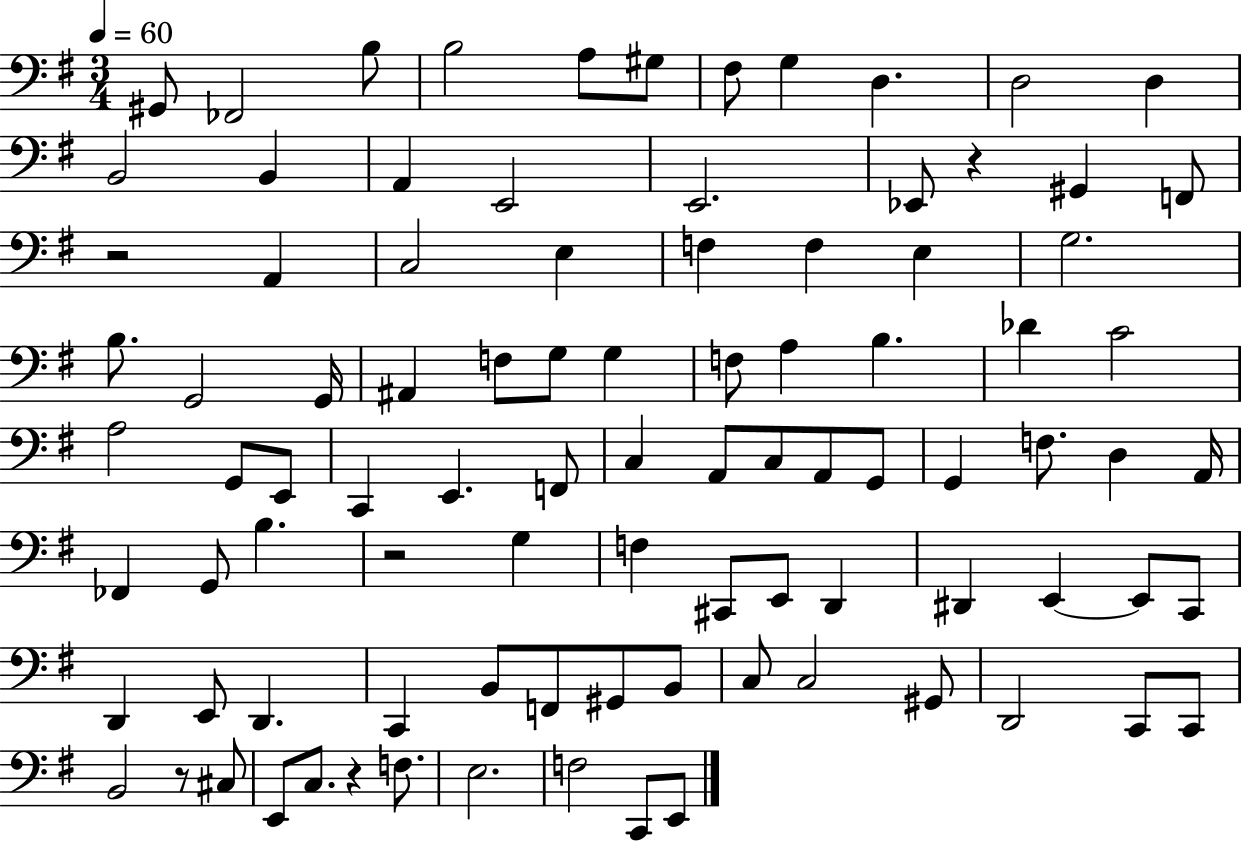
X:1
T:
M:3/4
L:1/8
Q:1/4=60
K:G clef=bass
^G,, _F,,4 B, | B,4 A, ^G, | F, G,2 D,3 | D,4 D,2 |
B,,4 B,,2 | A,,2 E,,4 | E,,6 | _E,, z2 ^G,,2 =F,, |
z4 A,,2 | C,4 E,2 | =F,2 =F,2 E,2 | G,6 |
B,3/2 G,,4 G,,/2 | ^A,,2 =F, G, G,2 | =F, A,2 B,3 | _D2 C4 |
A,4 G,, E,, | C,,2 E,,3 =F,, | C,2 A,, C, A,, G,, | G,,2 =F,3/2 D,2 A,,/2 |
_F,,2 G,, B,3 | z4 G,2 | =F,2 ^C,, E,, D,,2 | ^D,,2 E,,2- E,, C,, |
D,,2 E,, D,,3 | C,,2 B,, =F,, ^G,, B,, | C, C,4 ^G,, | D,,4 C,, C,, |
B,,4 z ^C, | E,, C,3/2 z2 =F,3/2 | E,6 | =F,4 C,, E,, |]